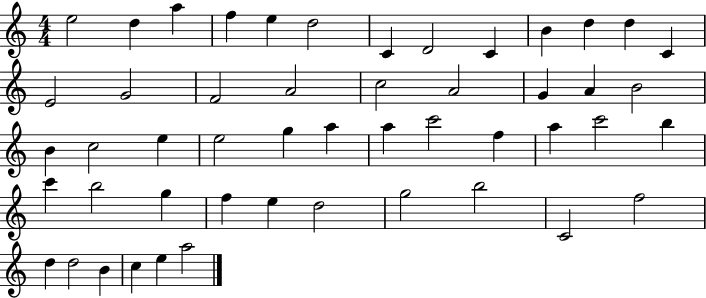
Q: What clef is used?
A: treble